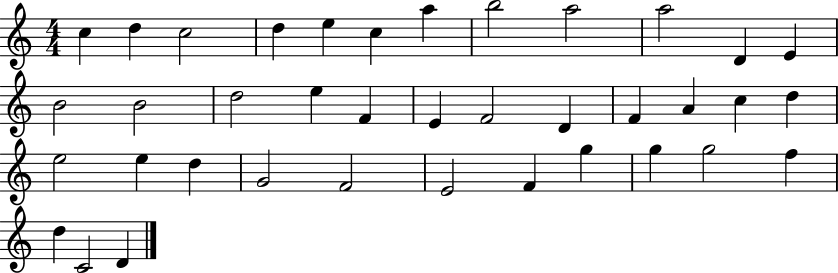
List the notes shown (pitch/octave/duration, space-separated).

C5/q D5/q C5/h D5/q E5/q C5/q A5/q B5/h A5/h A5/h D4/q E4/q B4/h B4/h D5/h E5/q F4/q E4/q F4/h D4/q F4/q A4/q C5/q D5/q E5/h E5/q D5/q G4/h F4/h E4/h F4/q G5/q G5/q G5/h F5/q D5/q C4/h D4/q